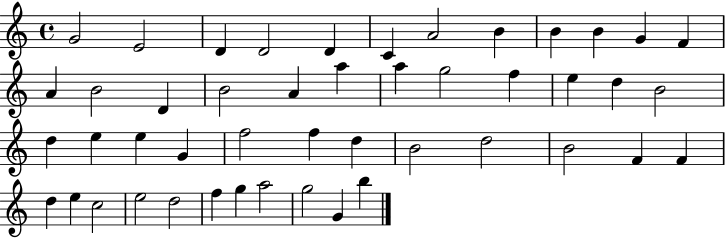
{
  \clef treble
  \time 4/4
  \defaultTimeSignature
  \key c \major
  g'2 e'2 | d'4 d'2 d'4 | c'4 a'2 b'4 | b'4 b'4 g'4 f'4 | \break a'4 b'2 d'4 | b'2 a'4 a''4 | a''4 g''2 f''4 | e''4 d''4 b'2 | \break d''4 e''4 e''4 g'4 | f''2 f''4 d''4 | b'2 d''2 | b'2 f'4 f'4 | \break d''4 e''4 c''2 | e''2 d''2 | f''4 g''4 a''2 | g''2 g'4 b''4 | \break \bar "|."
}